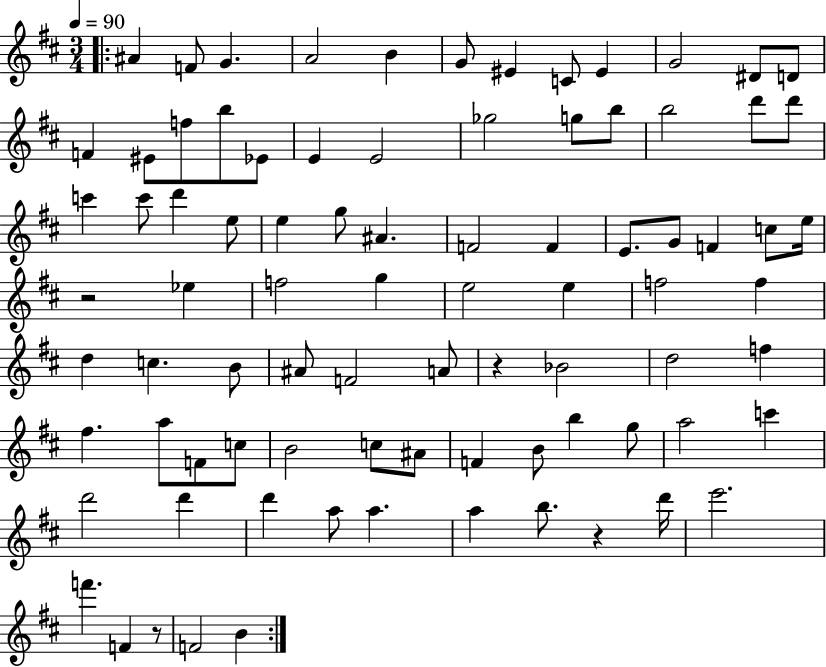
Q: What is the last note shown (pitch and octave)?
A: B4